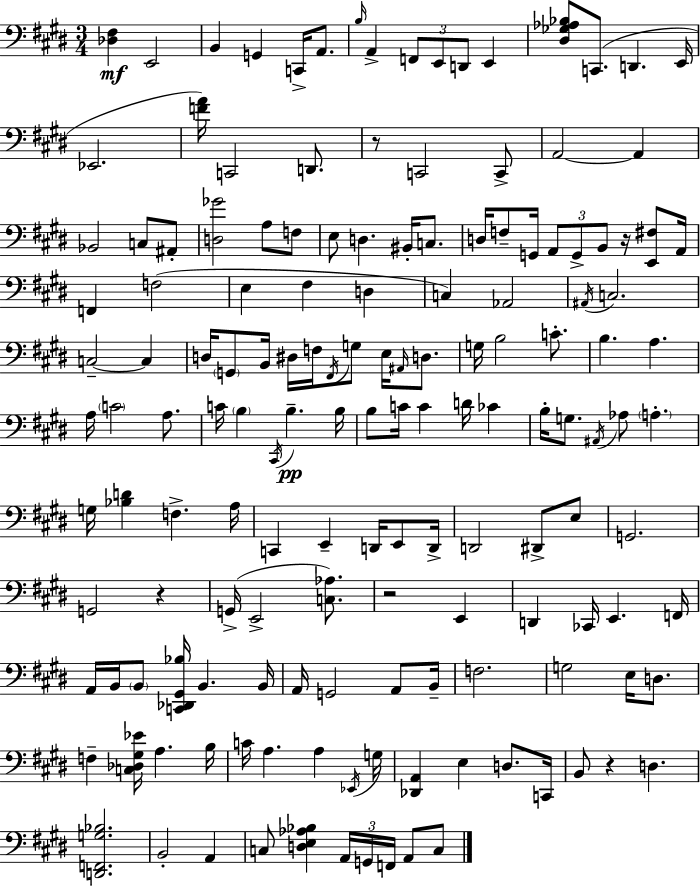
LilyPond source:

{
  \clef bass
  \numericTimeSignature
  \time 3/4
  \key e \major
  <des fis>4\mf e,2 | b,4 g,4 c,16-> a,8. | \grace { b16 } a,4-> \tuplet 3/2 { f,8 e,8 d,8 } e,4 | <dis ges aes bes>8 c,8.( d,4. e,16 | \break ees,2. | <f' a'>16) c,2 d,8. | r8 c,2 c,8-> | a,2~ a,4 | \break bes,2 c8 ais,8-. | <d ges'>2 a8 f8 | e8 d4. bis,16-. c8. | d16 f8-- g,16 \tuplet 3/2 { a,8 g,8-> b,8 } r16 <e, fis>8 a,16 | \break f,4 f2( | e4 fis4 d4 | c4) aes,2 | \acciaccatura { ais,16 } c2. | \break c2--~ c4 | d16 \parenthesize g,8 b,16 dis16 f16 \acciaccatura { fis,16 } g8 e16 \grace { ais,16 } d8. | g16 b2 c'8.-. | b4. a4. | \break a16 \parenthesize c'2 a8. | c'16 \parenthesize b4 \acciaccatura { cis,16 } b4.--\pp b16 | b8 c'16 c'4 d'16 ces'4 | b16-. g8. \acciaccatura { ais,16 } aes8 \parenthesize a4.-. | \break g16 <bes d'>4 f4.-> a16 | c,4 e,4-- d,16 e,8 d,16-> | d,2 dis,8-> e8 | g,2. | \break g,2 r4 | g,16->( e,2-> <c aes>8.) | r2 e,4 | d,4 ces,16 e,4. f,16 | \break a,16 b,16 \parenthesize b,8 <c, des, gis, bes>16 b,4. b,16 | a,16 g,2 a,8 b,16-- | f2. | g2 e16 d8. | \break f4-- <c des gis ees'>16 a4. b16 | c'16 a4. a4 \acciaccatura { ees,16 } g16 | <des, a,>4 e4 d8. c,16 | b,8 r4 d4. | \break <d, f, g bes>2. | b,2-. a,4 | c8 <d e aes bes>4 \tuplet 3/2 { a,16 g,16 f,16 } a,8 c8 | \bar "|."
}